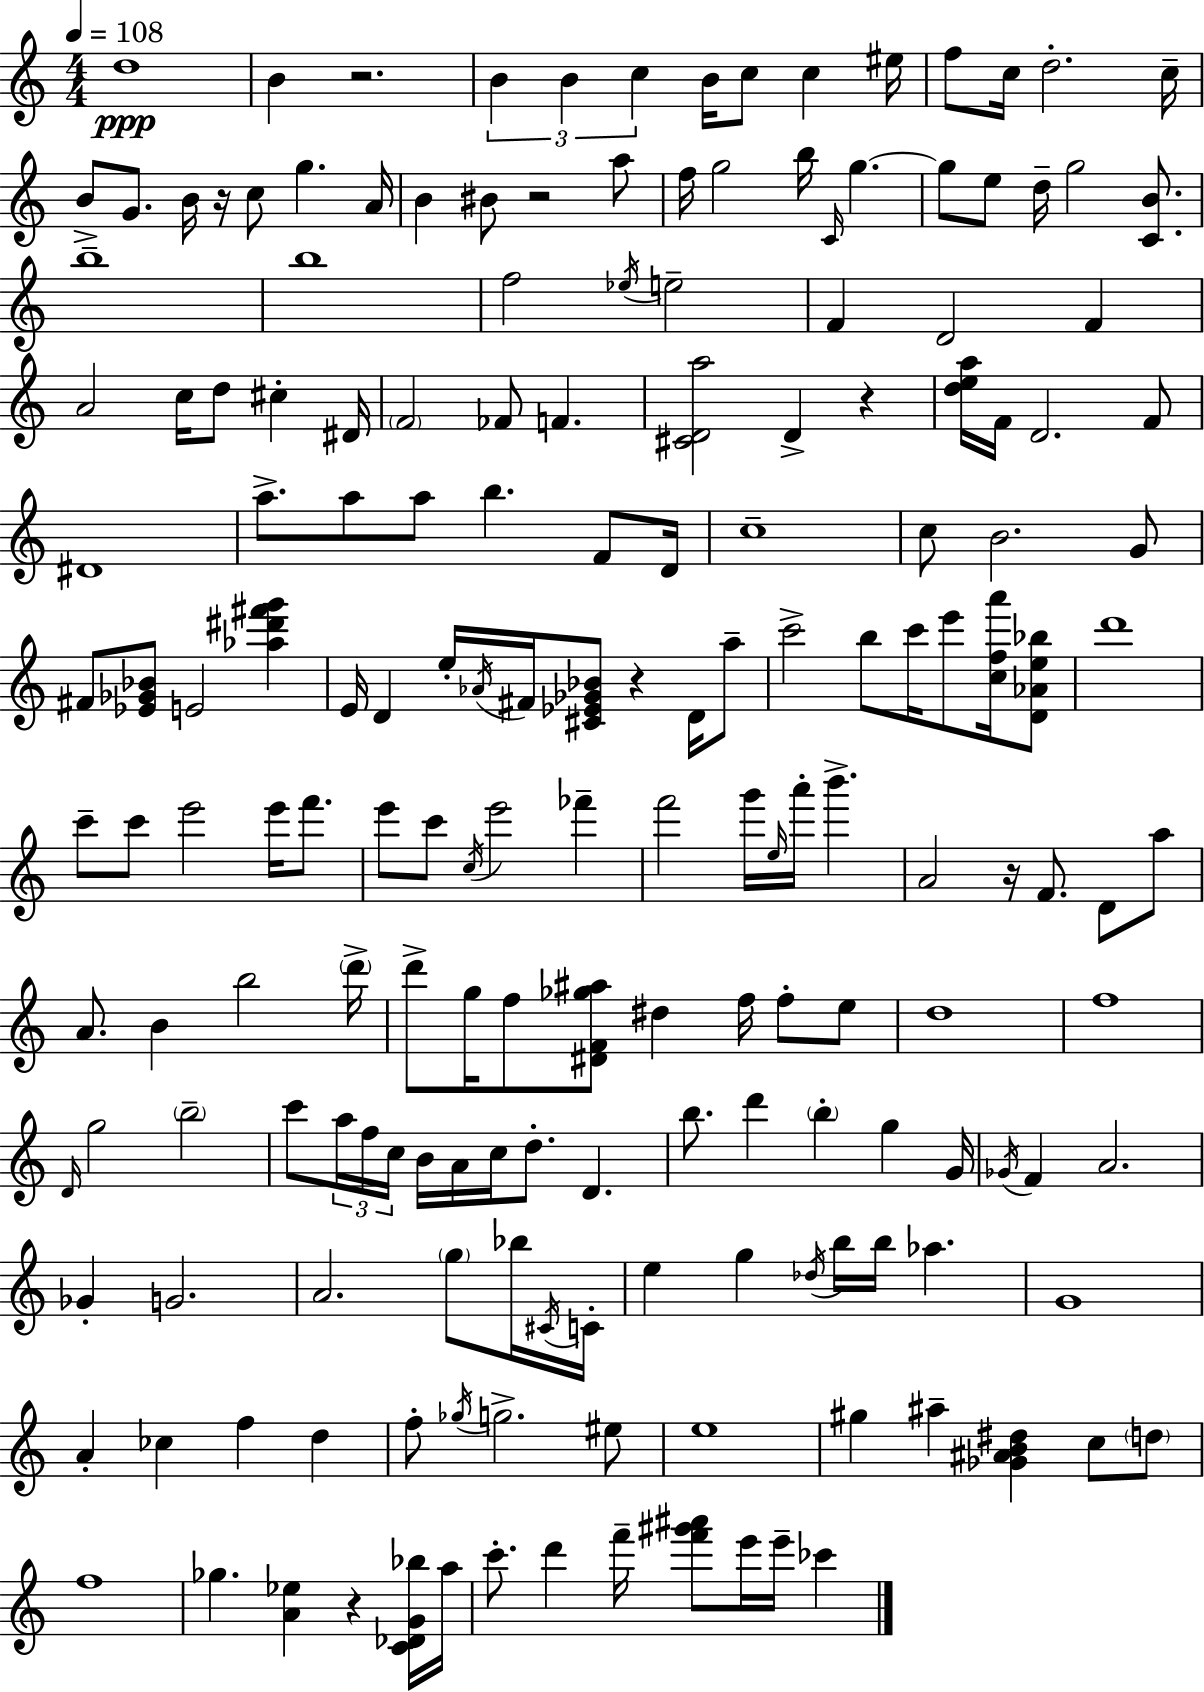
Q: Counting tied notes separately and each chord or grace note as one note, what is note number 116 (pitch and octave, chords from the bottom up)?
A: D5